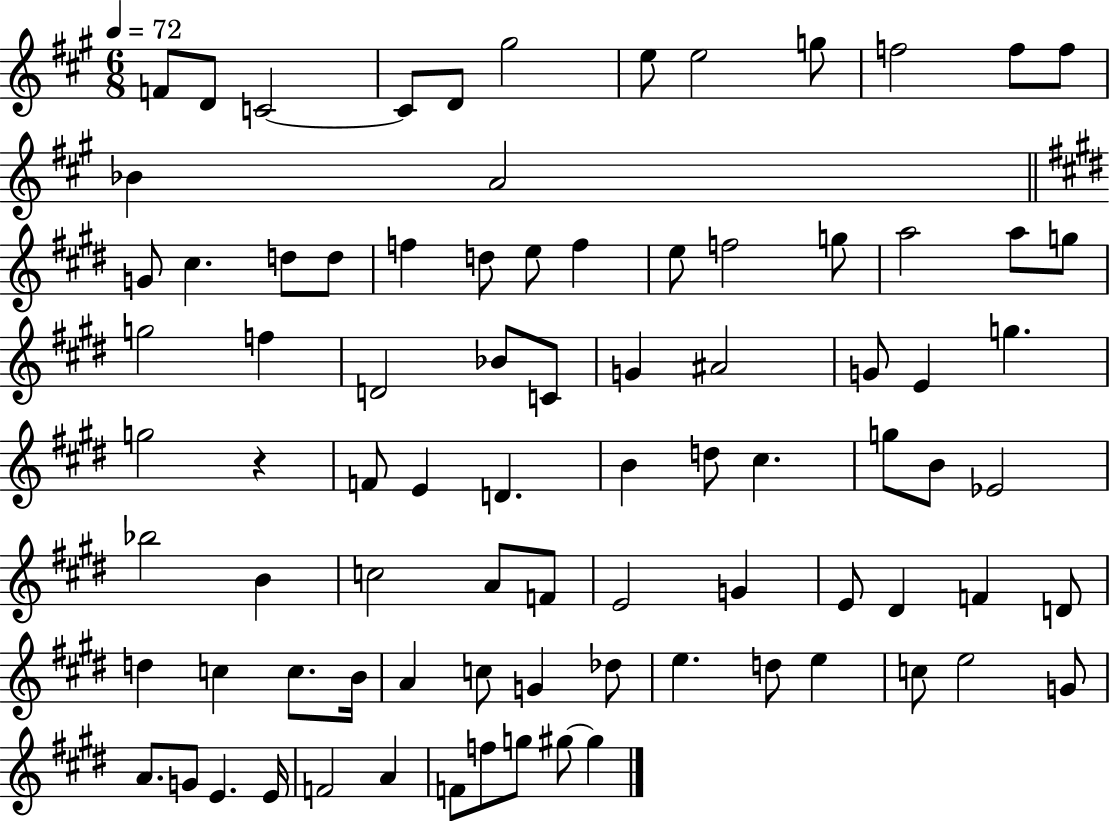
{
  \clef treble
  \numericTimeSignature
  \time 6/8
  \key a \major
  \tempo 4 = 72
  f'8 d'8 c'2~ | c'8 d'8 gis''2 | e''8 e''2 g''8 | f''2 f''8 f''8 | \break bes'4 a'2 | \bar "||" \break \key e \major g'8 cis''4. d''8 d''8 | f''4 d''8 e''8 f''4 | e''8 f''2 g''8 | a''2 a''8 g''8 | \break g''2 f''4 | d'2 bes'8 c'8 | g'4 ais'2 | g'8 e'4 g''4. | \break g''2 r4 | f'8 e'4 d'4. | b'4 d''8 cis''4. | g''8 b'8 ees'2 | \break bes''2 b'4 | c''2 a'8 f'8 | e'2 g'4 | e'8 dis'4 f'4 d'8 | \break d''4 c''4 c''8. b'16 | a'4 c''8 g'4 des''8 | e''4. d''8 e''4 | c''8 e''2 g'8 | \break a'8. g'8 e'4. e'16 | f'2 a'4 | f'8 f''8 g''8 gis''8~ gis''4 | \bar "|."
}